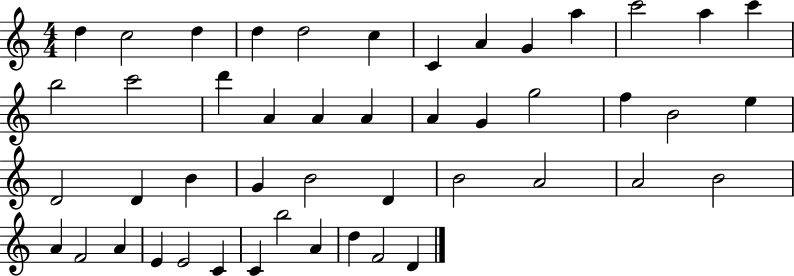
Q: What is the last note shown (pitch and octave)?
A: D4